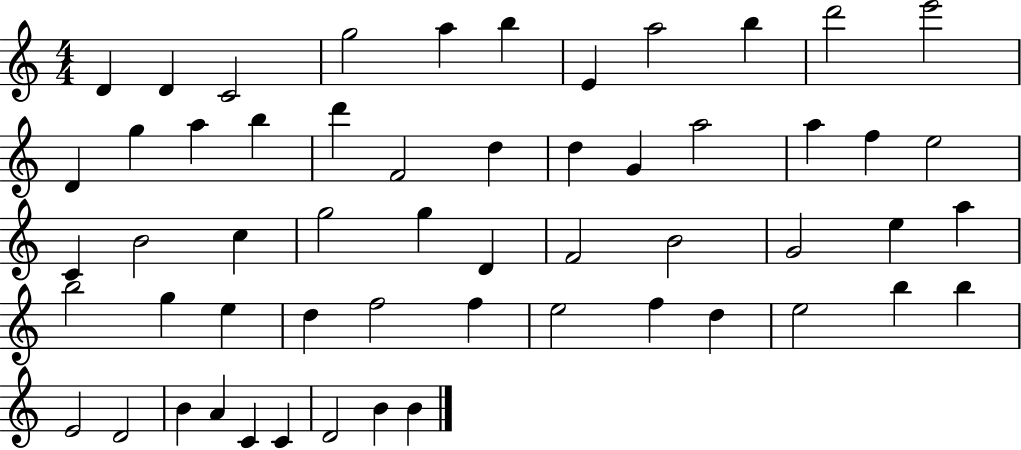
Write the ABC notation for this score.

X:1
T:
M:4/4
L:1/8
K:C
D2 D2 C4 | g4 a2 b2 | E2 a4 b2 | d'4 e'4 |
D2 g2 a2 b2 | d'2 F4 d2 | d2 G2 a4 | a2 f2 e4 |
C2 B4 c2 | g4 g2 D2 | F4 B4 | G4 e2 a2 |
b4 g2 e2 | d2 f4 f2 | e4 f2 d2 | e4 b2 b2 |
E4 D4 | B2 A2 C2 C2 | D4 B2 B2 |]